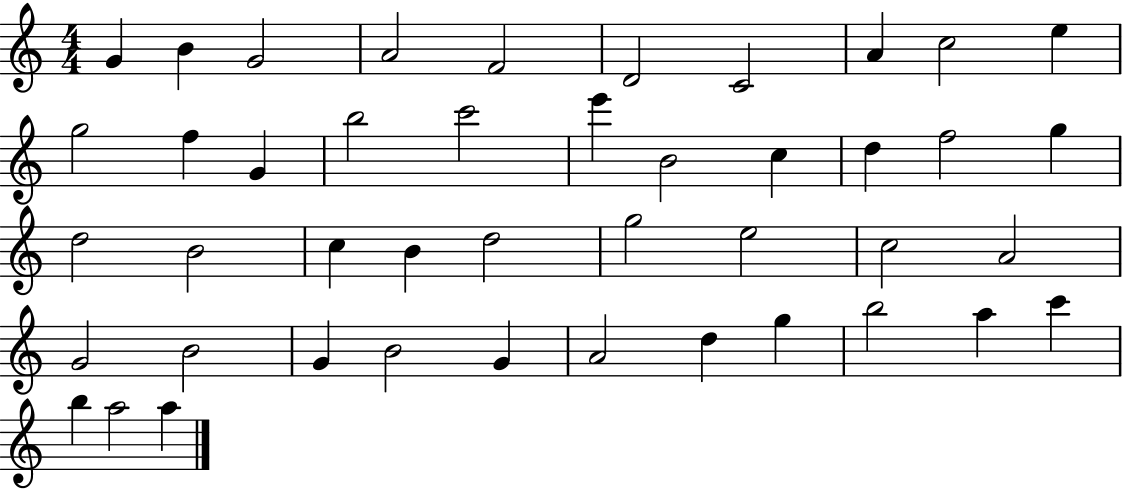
{
  \clef treble
  \numericTimeSignature
  \time 4/4
  \key c \major
  g'4 b'4 g'2 | a'2 f'2 | d'2 c'2 | a'4 c''2 e''4 | \break g''2 f''4 g'4 | b''2 c'''2 | e'''4 b'2 c''4 | d''4 f''2 g''4 | \break d''2 b'2 | c''4 b'4 d''2 | g''2 e''2 | c''2 a'2 | \break g'2 b'2 | g'4 b'2 g'4 | a'2 d''4 g''4 | b''2 a''4 c'''4 | \break b''4 a''2 a''4 | \bar "|."
}